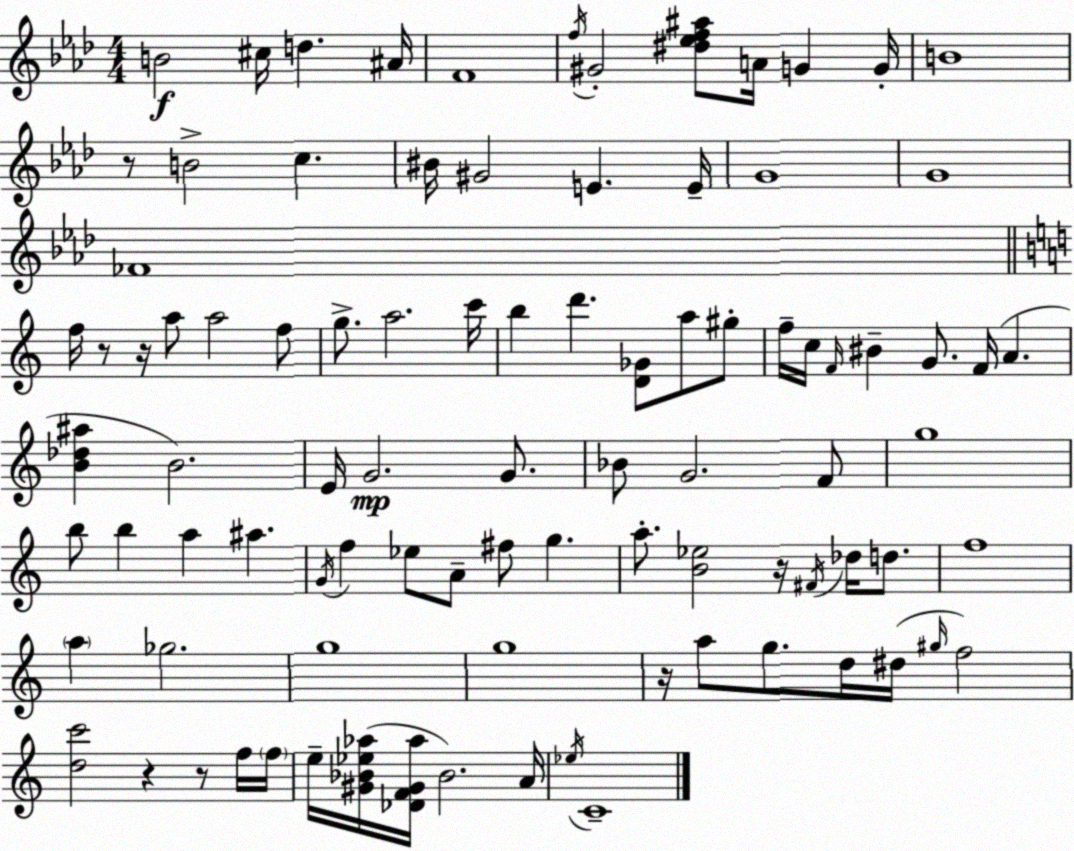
X:1
T:
M:4/4
L:1/8
K:Ab
!f!=B4 ^c/2 =d3 ^A/2 | F8 | {/f/2} .^G4 [^def^a] =A/2 =G2 .=G/2 | =B8 |
z !accent!=B4 c3 | ^B/2 ^G4 =E3 !tenuto!=E/2 | G8 | G8 |
_F8 ||
K:C
f/2 z z/2 a a4 f | !accent!g3/2 a6 c'/2 | b2 d'3 [D_G] a .^g | !tenuto!f/2 c/2 {F/2} !tenuto!^B2 G3/2 (F/2 A3 |
[B_d^a]2 B6) | E/2 !mp!G6 G3/2 | _B G6 F | g8 |
b b2 a2 ^a3 | {/G/2} f2 _e !tenuto!A ^f g3 | .a3/2 [B_e]4 z/2 {/^F/2} _d/2 =d3/2 | f8 |
a2 _g6 | g8 | g8 | z/2 a g3/2 d/2 (^d/2 {^g/2} f4) |
[dc']4 z2 z f/2 f/2 | !tenuto!e/2 ([^G_B_e_a]/2 [_DF^G_a]/2 _B6) =A/2 | {/_e/2} !tenuto!C8 |]